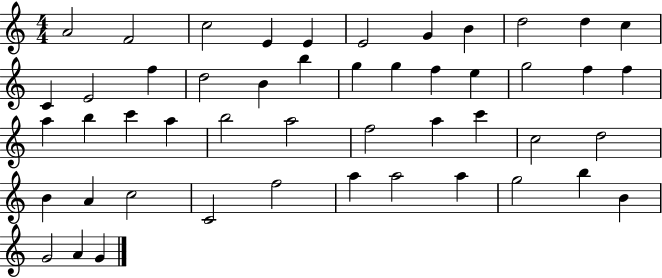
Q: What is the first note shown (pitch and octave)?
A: A4